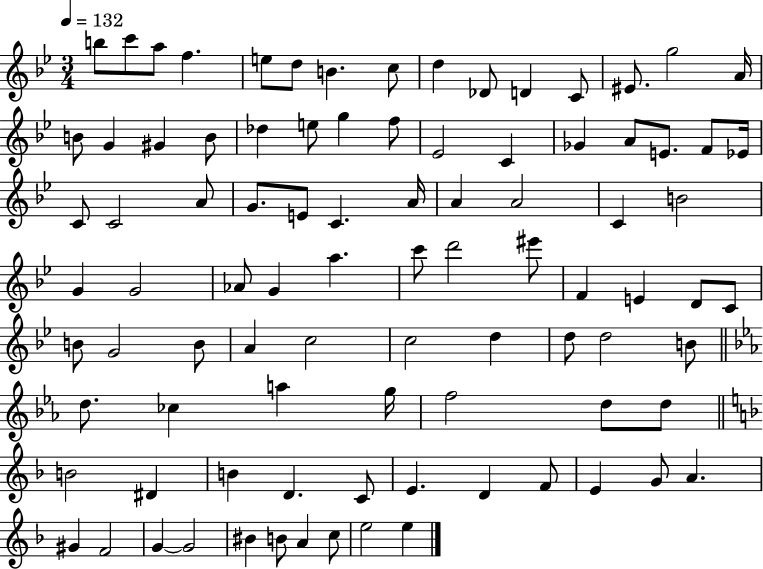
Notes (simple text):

B5/e C6/e A5/e F5/q. E5/e D5/e B4/q. C5/e D5/q Db4/e D4/q C4/e E#4/e. G5/h A4/s B4/e G4/q G#4/q B4/e Db5/q E5/e G5/q F5/e Eb4/h C4/q Gb4/q A4/e E4/e. F4/e Eb4/s C4/e C4/h A4/e G4/e. E4/e C4/q. A4/s A4/q A4/h C4/q B4/h G4/q G4/h Ab4/e G4/q A5/q. C6/e D6/h E#6/e F4/q E4/q D4/e C4/e B4/e G4/h B4/e A4/q C5/h C5/h D5/q D5/e D5/h B4/e D5/e. Cb5/q A5/q G5/s F5/h D5/e D5/e B4/h D#4/q B4/q D4/q. C4/e E4/q. D4/q F4/e E4/q G4/e A4/q. G#4/q F4/h G4/q G4/h B#4/q B4/e A4/q C5/e E5/h E5/q